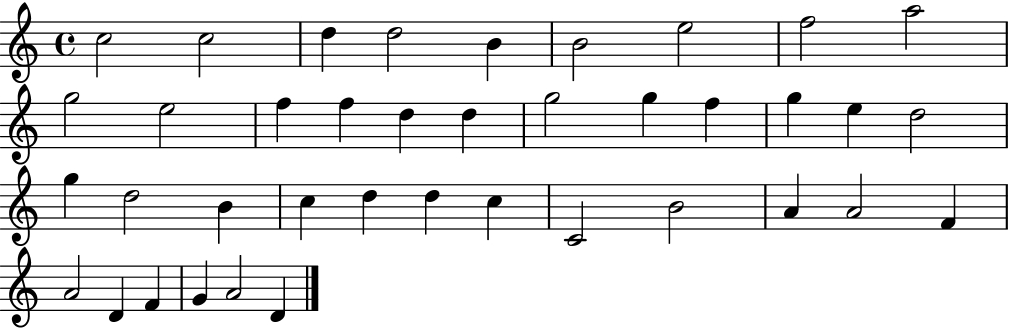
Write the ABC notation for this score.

X:1
T:
M:C
L:1/8
K:C
c4 c4 | d2 d4 B2 | B4 e4 | f4 a4 |
g4 e4 | f2 f2 d2 d2 | g4 g2 f2 | g2 e2 d4 |
g2 d4 B2 | c2 d2 d2 c2 | C4 B4 | A2 A4 F2 |
A4 D2 F2 | G2 A4 D2 |]